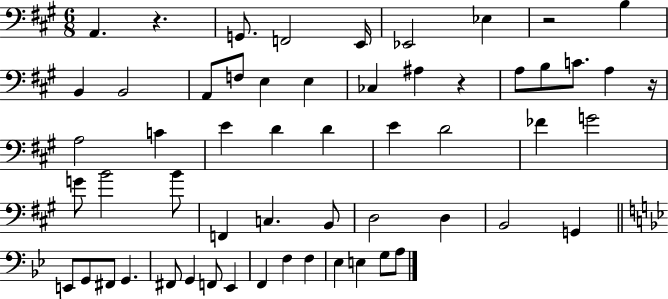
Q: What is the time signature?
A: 6/8